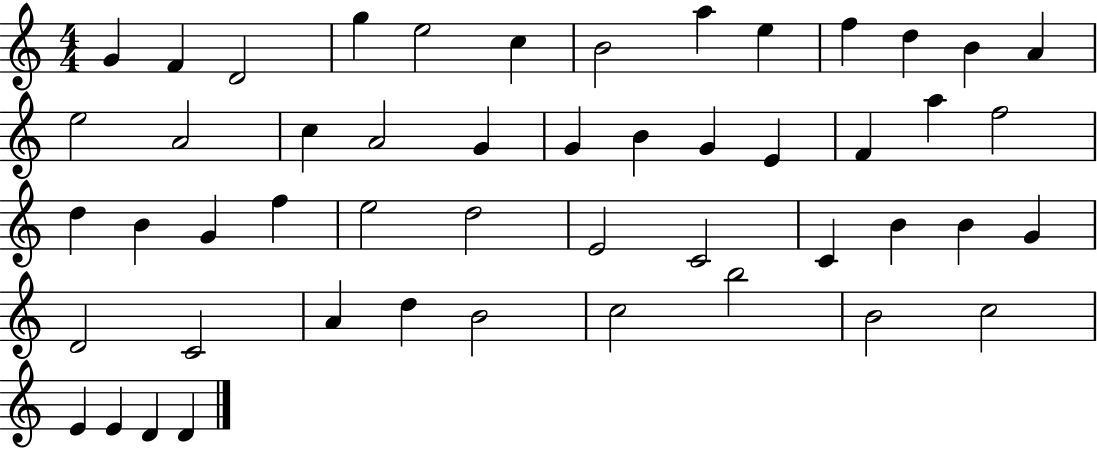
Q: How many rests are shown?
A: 0